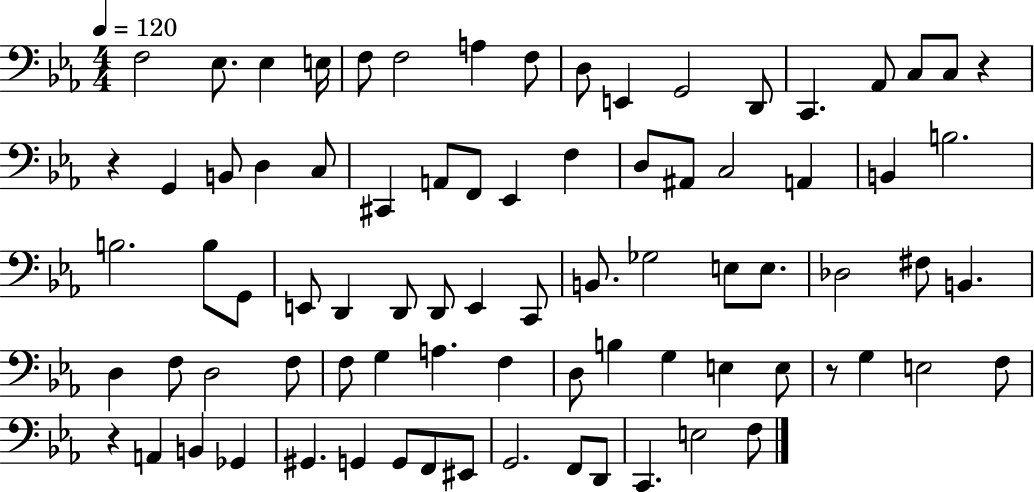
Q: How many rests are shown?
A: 4